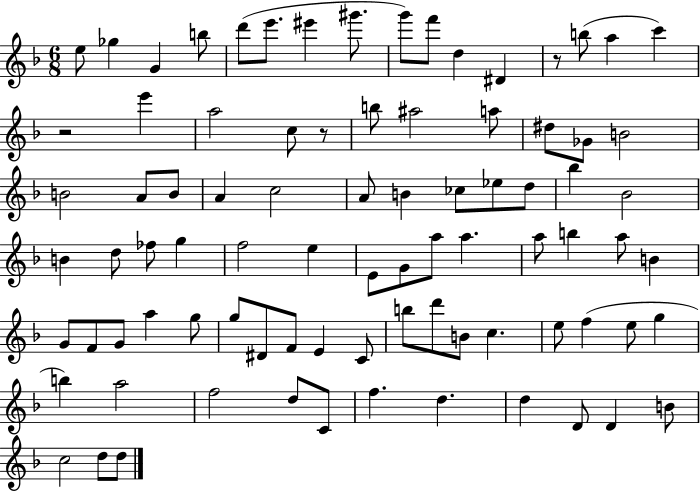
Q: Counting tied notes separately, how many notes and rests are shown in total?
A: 85